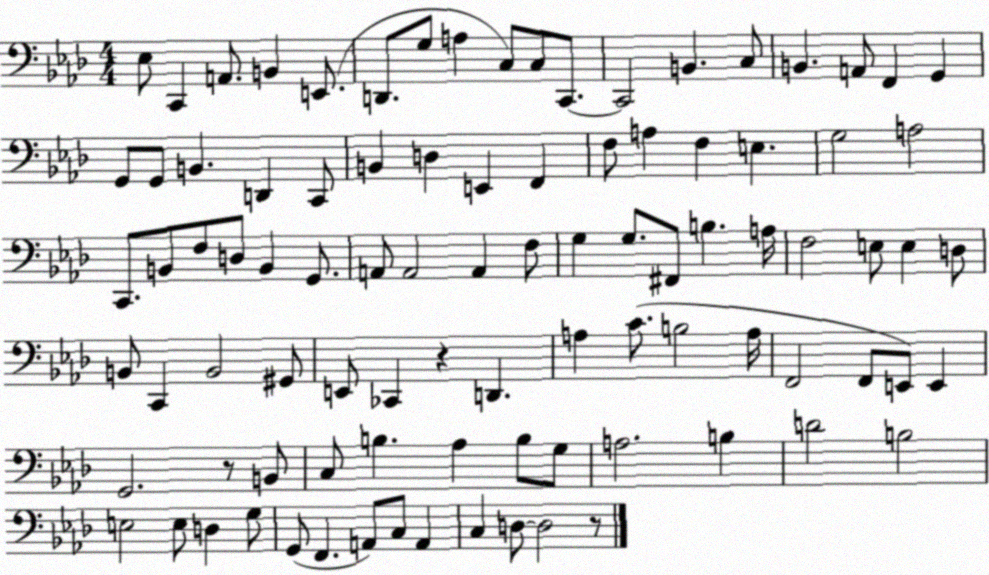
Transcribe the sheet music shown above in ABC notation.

X:1
T:
M:4/4
L:1/8
K:Ab clef=bass
E, C,,2 =A,,3/2 =B,,2 (=E,,3/2 | =D,,3/2 G, =A,2 C,) C, C,,3/2- | C,,4 =B,,3 C, | =B,,3 =A,, F,,2 G,,2 |
G,, G,, =B,,3 =D,,2 C,, | =B,,2 =D,2 =E,,2 F,,2 | F, =A,2 F,2 =E,3 | G,4 =A,4 |
C,,3/2 =B,, F, =D, =B,,2 G,,3/2 | =A,, =A,,4 =A,,2 F, | G,2 G,3/2 ^F,, =B,3 =A,/2 | F,4 =E, =E,2 =D, |
=B,, C,,2 =B,,4 ^G,, | =E,, _C,,2 z2 =D,,3 | =A,2 (C3/2 =B,4 =A,/2 | F,,4 F,, =E,,) =E,,2 |
G,,6 z =B,, | C, =B,3 A,2 =B, G, | =A,6 =B,2 | =D4 =B,4 |
=E,4 =E, =D,2 G, | (G,, F,,3 =A,,) C, =A,,2 | C,2 =D,- =D,4 z |]